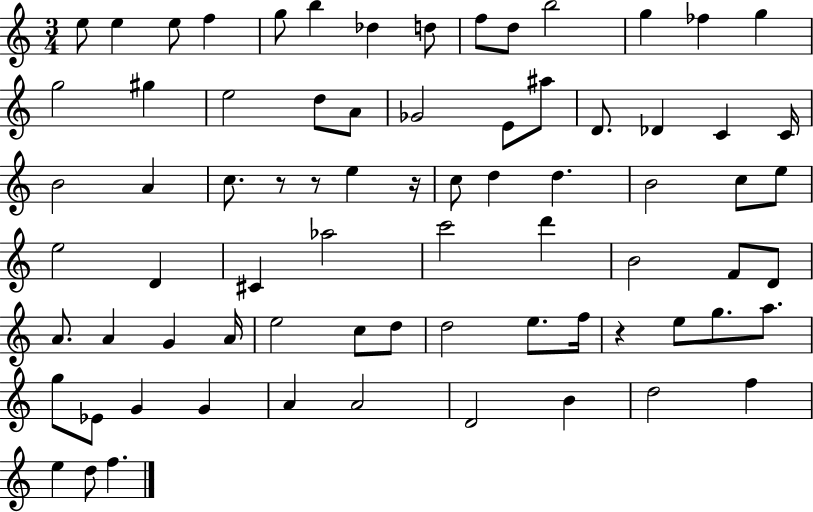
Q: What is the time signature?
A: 3/4